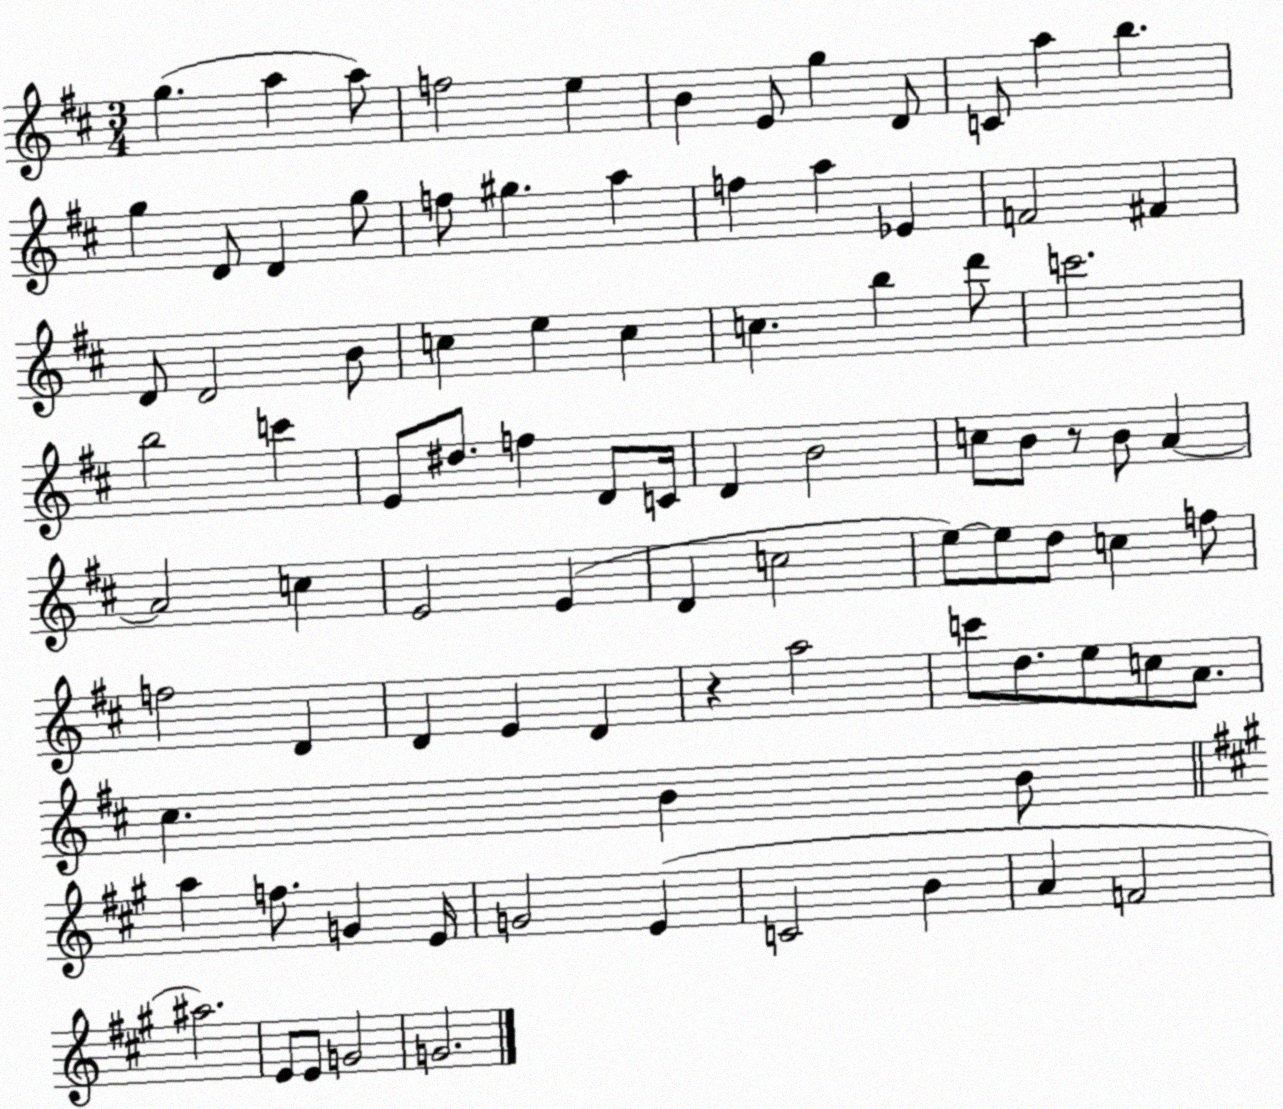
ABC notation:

X:1
T:
M:3/4
L:1/8
K:D
(g3 a2 a) | =f4 e2 | B2 E g2 D | =C a2 b3 |
g2 D D2 g | =f ^g3 a2 | =f2 a2 _E2 | =F4 ^F2 |
D D4 B | =c2 e2 =c2 | =c3 b2 d' | =c'6 |
b4 =c'2 | E ^d3/2 =f2 =D =C/2 | D2 B4 | =c B z B A2- |
A4 =c2 | E4 (E2 | D2 =c4 | e-) e d =c2 =f |
=f4 D2 | D2 E2 D2 | z2 a4 | =c' d3/2 e =c A3/2 |
c3 B2 B ||
K:A
a2 =f3/2 =G2 E/2 | =G4 (E2 | =C4 B2 | A2 =F4 |
^a6) | E E =G4 | =G6 |]